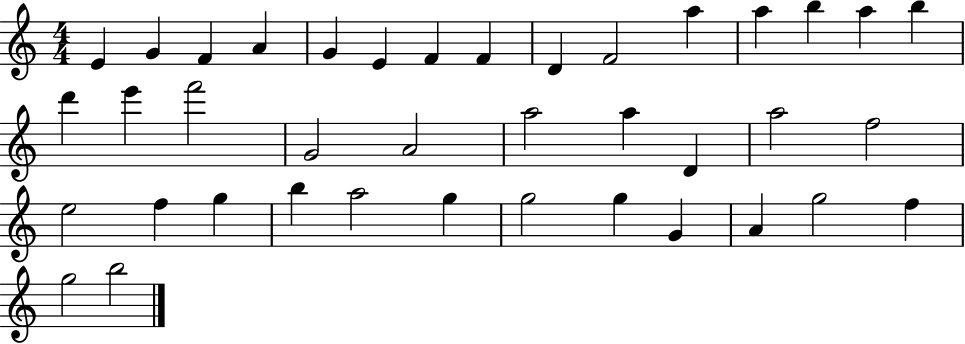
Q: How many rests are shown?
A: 0